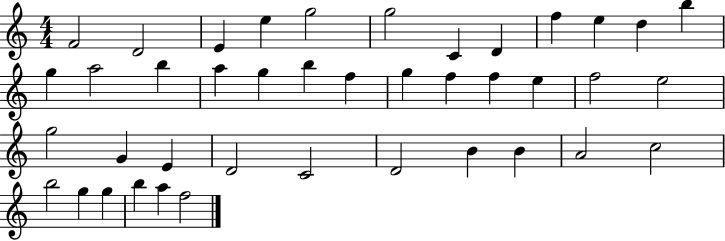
{
  \clef treble
  \numericTimeSignature
  \time 4/4
  \key c \major
  f'2 d'2 | e'4 e''4 g''2 | g''2 c'4 d'4 | f''4 e''4 d''4 b''4 | \break g''4 a''2 b''4 | a''4 g''4 b''4 f''4 | g''4 f''4 f''4 e''4 | f''2 e''2 | \break g''2 g'4 e'4 | d'2 c'2 | d'2 b'4 b'4 | a'2 c''2 | \break b''2 g''4 g''4 | b''4 a''4 f''2 | \bar "|."
}